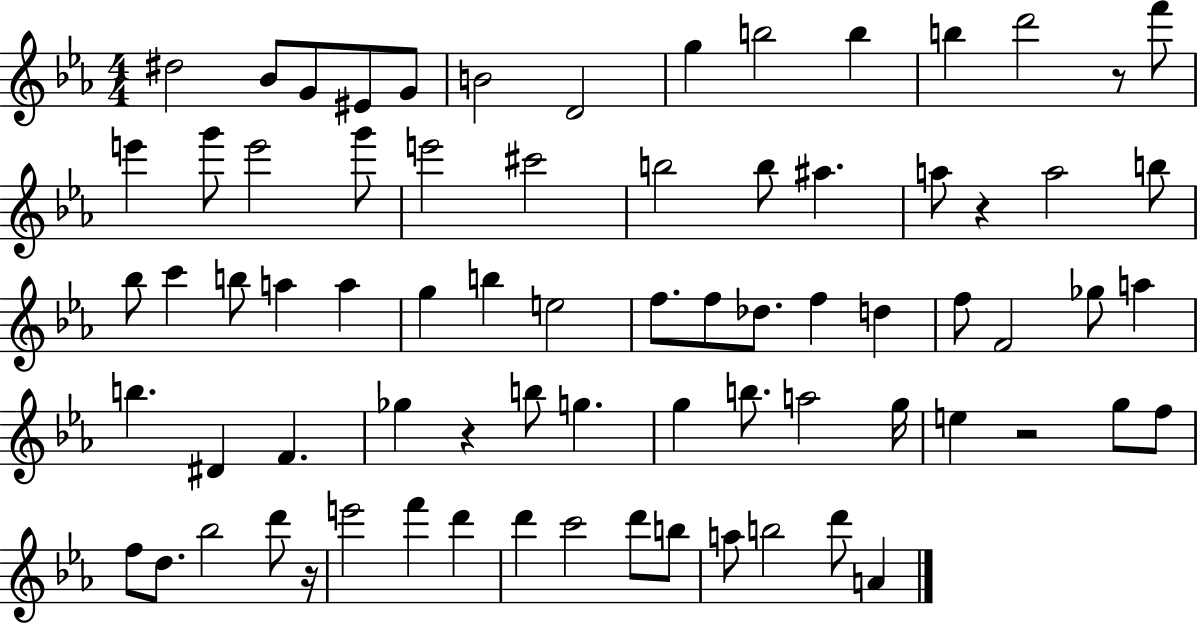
D#5/h Bb4/e G4/e E#4/e G4/e B4/h D4/h G5/q B5/h B5/q B5/q D6/h R/e F6/e E6/q G6/e E6/h G6/e E6/h C#6/h B5/h B5/e A#5/q. A5/e R/q A5/h B5/e Bb5/e C6/q B5/e A5/q A5/q G5/q B5/q E5/h F5/e. F5/e Db5/e. F5/q D5/q F5/e F4/h Gb5/e A5/q B5/q. D#4/q F4/q. Gb5/q R/q B5/e G5/q. G5/q B5/e. A5/h G5/s E5/q R/h G5/e F5/e F5/e D5/e. Bb5/h D6/e R/s E6/h F6/q D6/q D6/q C6/h D6/e B5/e A5/e B5/h D6/e A4/q